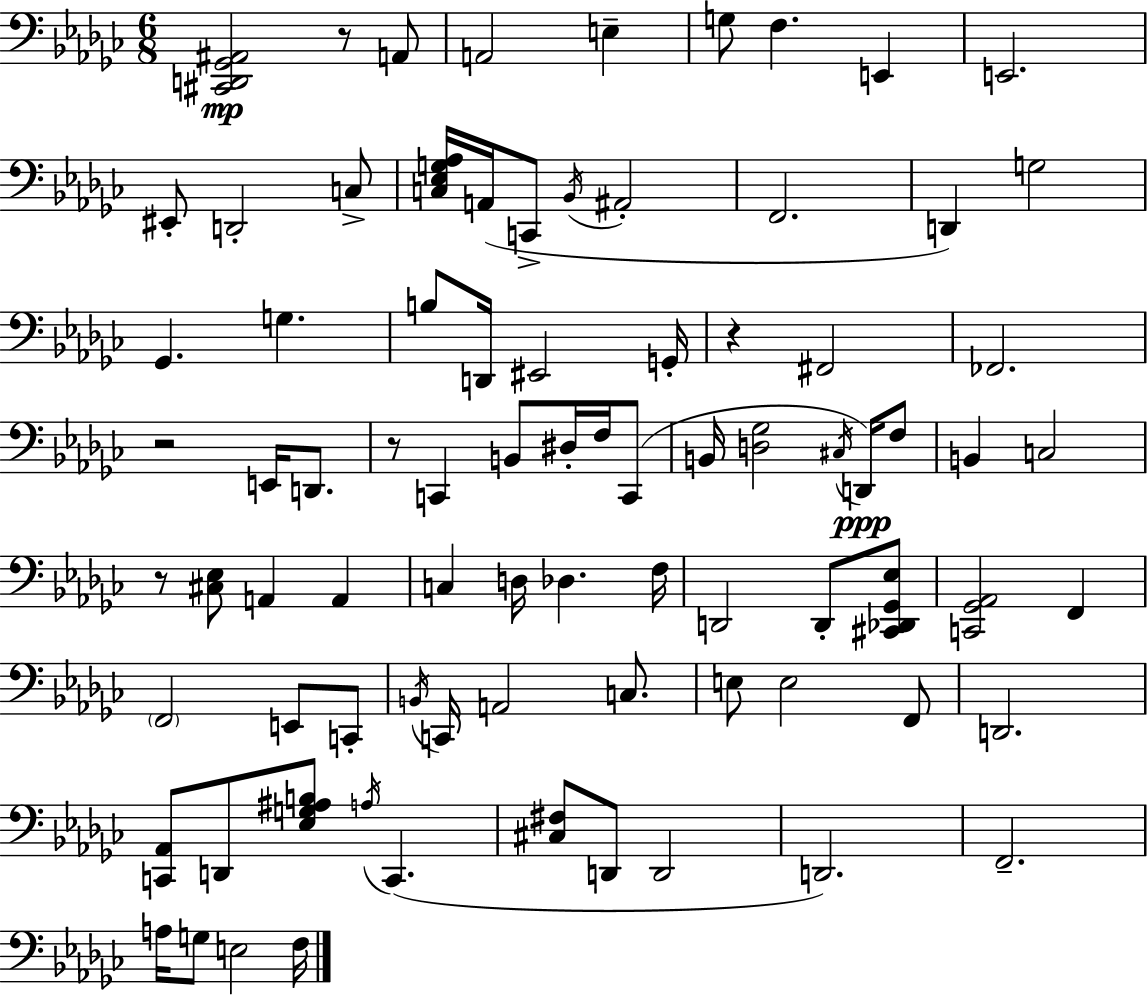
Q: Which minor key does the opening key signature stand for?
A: Eb minor